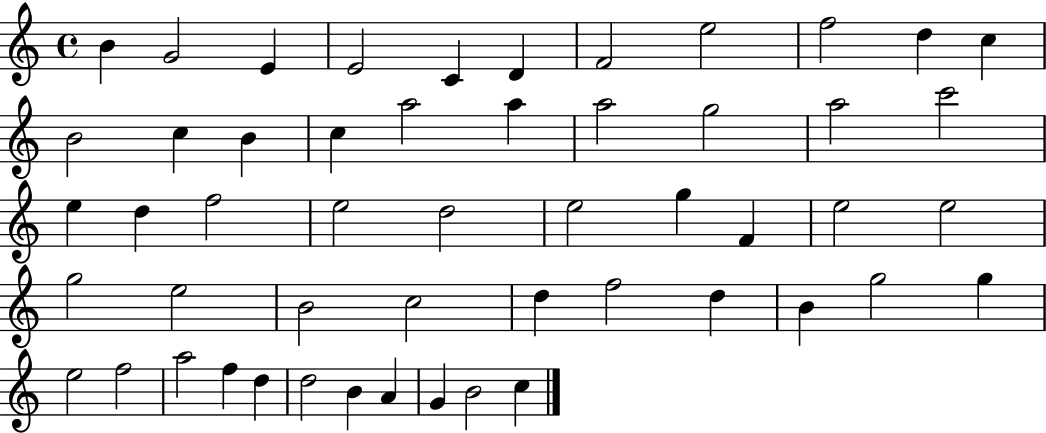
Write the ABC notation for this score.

X:1
T:
M:C
L:1/8
K:C
B2 G4 E2 | E4 C2 D2 | F4 e4 | f4 d2 c2 |
B4 c2 B2 | c2 a4 a2 | a4 g4 | a4 c'4 |
e2 d2 f4 | e4 d4 | e4 g2 F2 | e4 e4 |
g4 e4 | B4 c4 | d2 f4 d2 | B2 g4 g2 |
e4 f4 | a4 f2 d2 | d4 B2 A2 | G2 B4 c2 |]